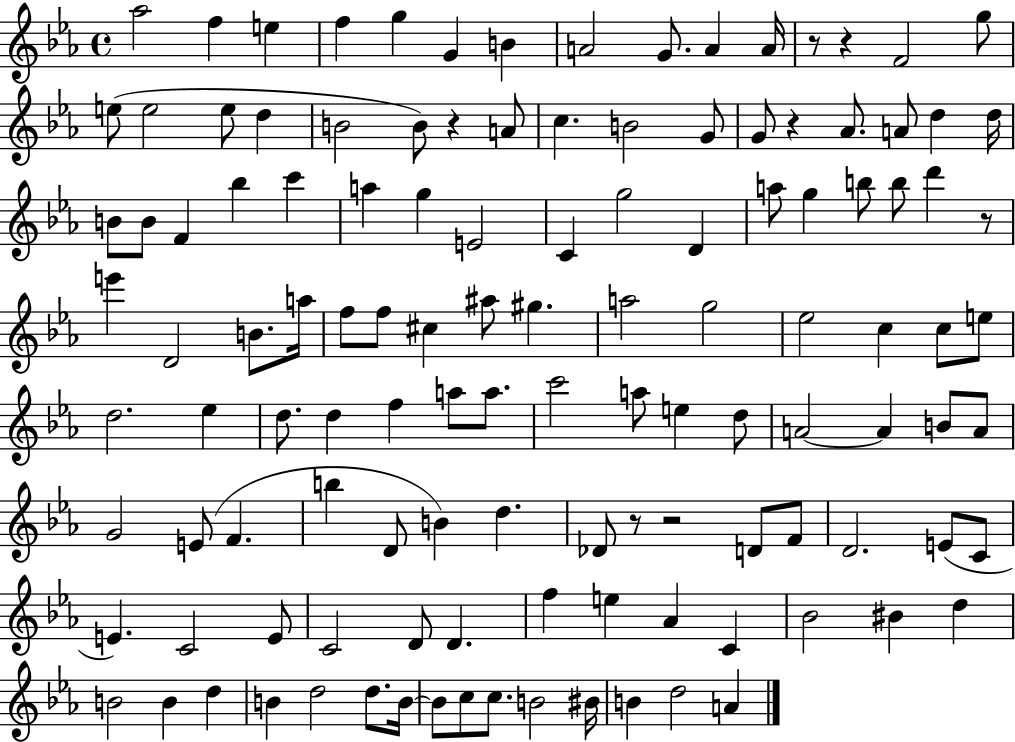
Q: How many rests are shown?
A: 7